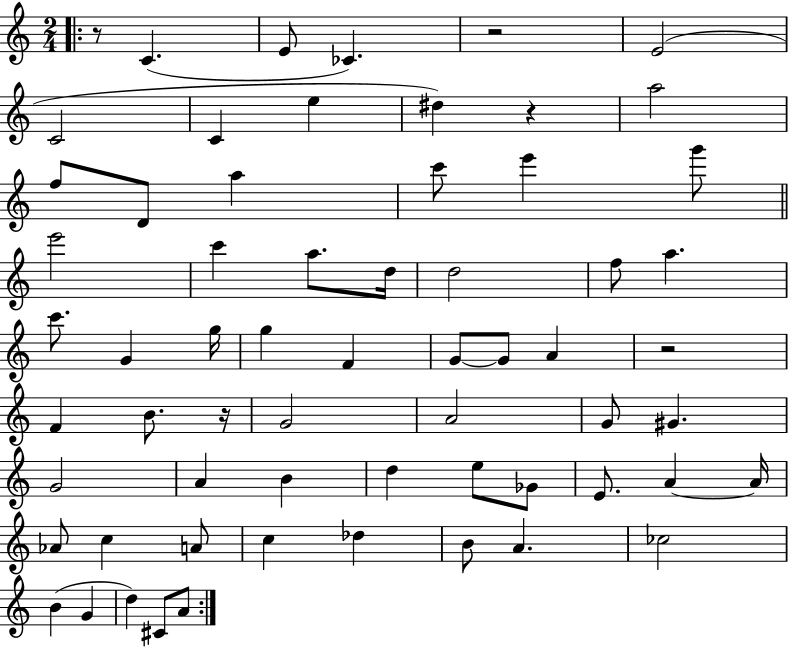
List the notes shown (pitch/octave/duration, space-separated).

R/e C4/q. E4/e Cb4/q. R/h E4/h C4/h C4/q E5/q D#5/q R/q A5/h F5/e D4/e A5/q C6/e E6/q G6/e E6/h C6/q A5/e. D5/s D5/h F5/e A5/q. C6/e. G4/q G5/s G5/q F4/q G4/e G4/e A4/q R/h F4/q B4/e. R/s G4/h A4/h G4/e G#4/q. G4/h A4/q B4/q D5/q E5/e Gb4/e E4/e. A4/q A4/s Ab4/e C5/q A4/e C5/q Db5/q B4/e A4/q. Cb5/h B4/q G4/q D5/q C#4/e A4/e